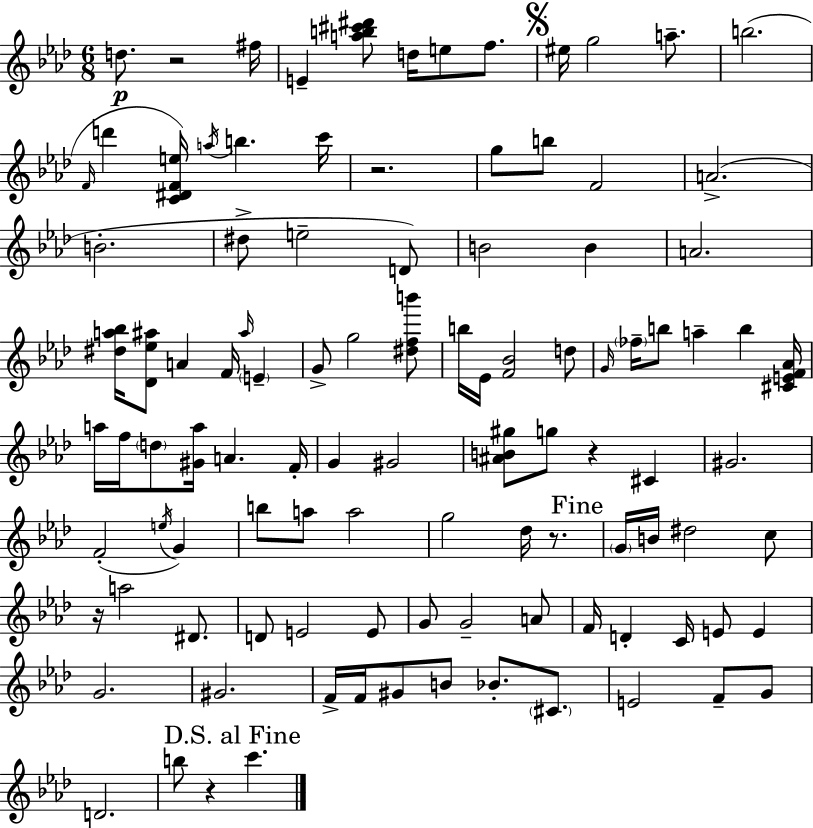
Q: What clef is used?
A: treble